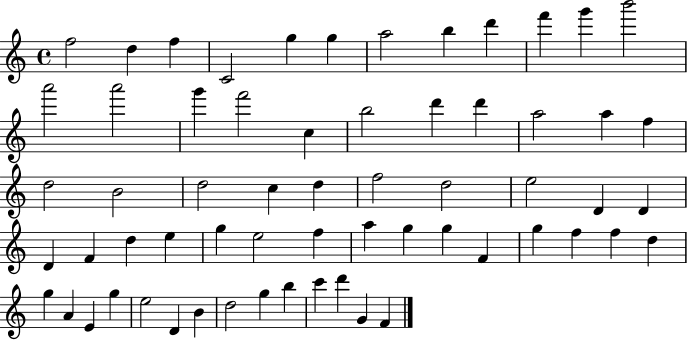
F5/h D5/q F5/q C4/h G5/q G5/q A5/h B5/q D6/q F6/q G6/q B6/h A6/h A6/h G6/q F6/h C5/q B5/h D6/q D6/q A5/h A5/q F5/q D5/h B4/h D5/h C5/q D5/q F5/h D5/h E5/h D4/q D4/q D4/q F4/q D5/q E5/q G5/q E5/h F5/q A5/q G5/q G5/q F4/q G5/q F5/q F5/q D5/q G5/q A4/q E4/q G5/q E5/h D4/q B4/q D5/h G5/q B5/q C6/q D6/q G4/q F4/q